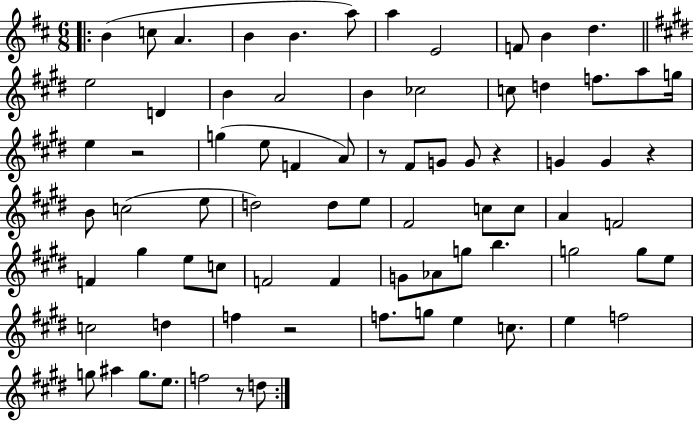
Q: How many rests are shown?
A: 6